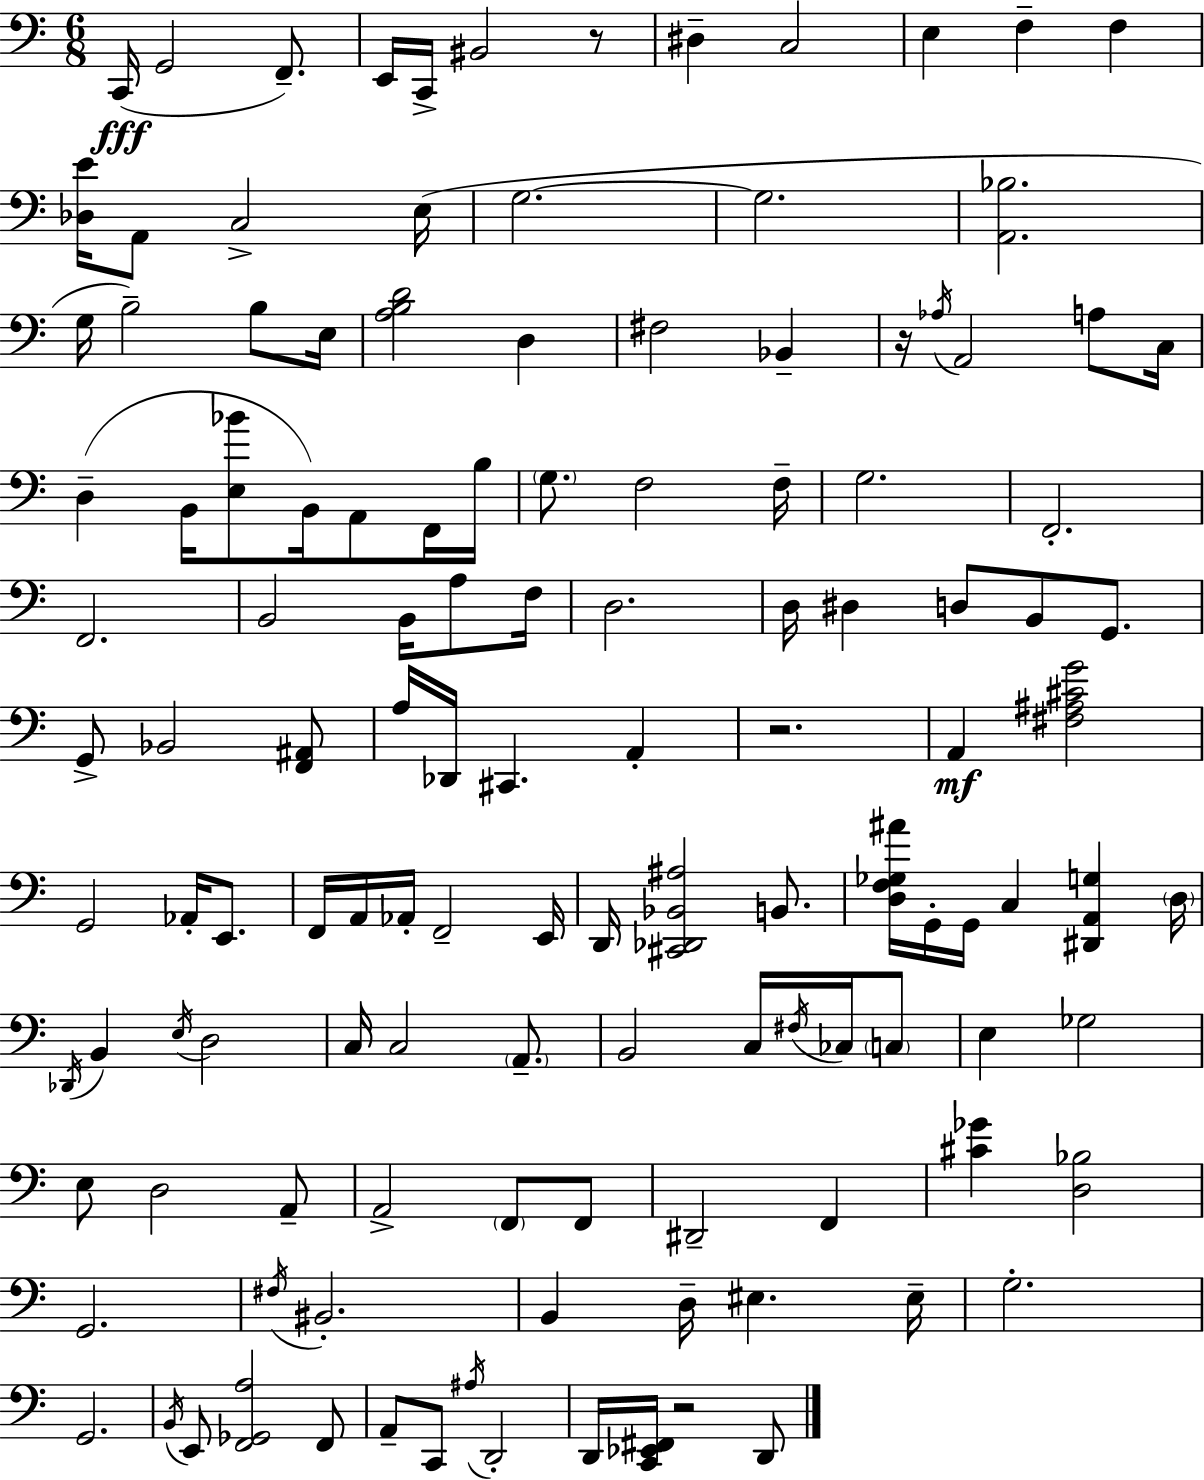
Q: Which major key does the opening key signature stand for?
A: C major